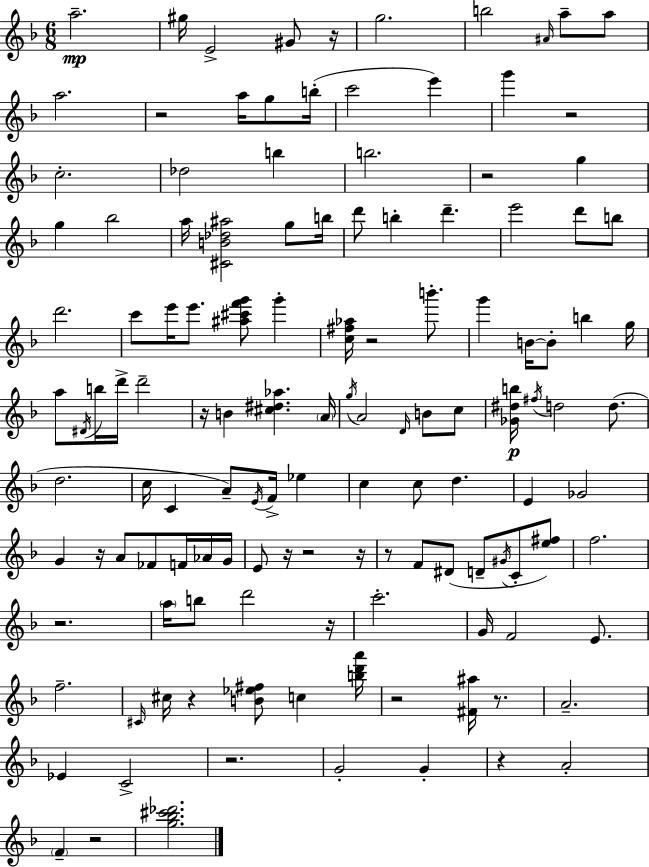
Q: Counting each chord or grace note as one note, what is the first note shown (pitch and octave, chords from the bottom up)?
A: A5